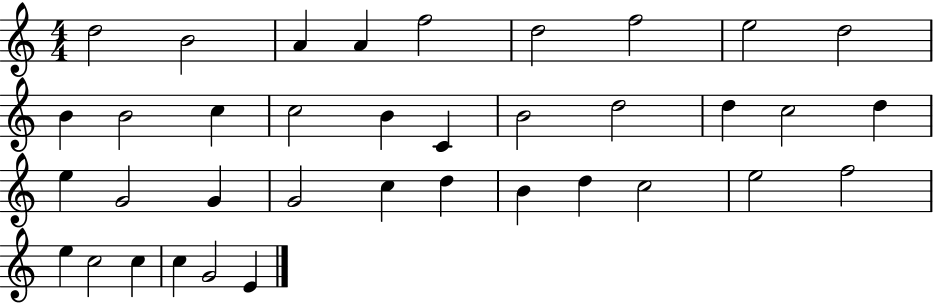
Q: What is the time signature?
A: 4/4